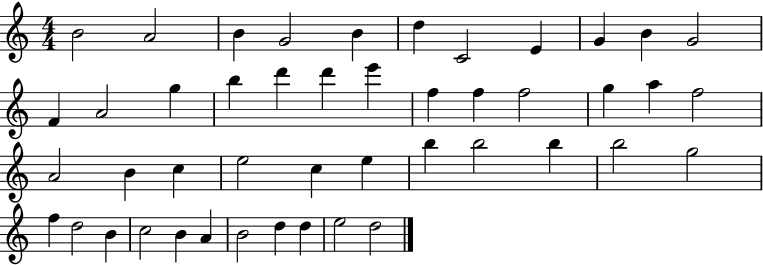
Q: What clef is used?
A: treble